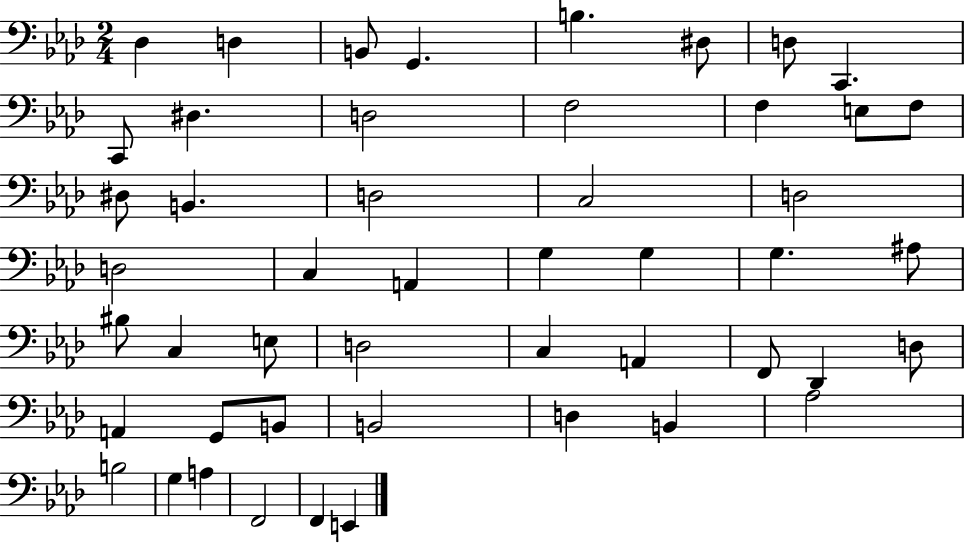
Db3/q D3/q B2/e G2/q. B3/q. D#3/e D3/e C2/q. C2/e D#3/q. D3/h F3/h F3/q E3/e F3/e D#3/e B2/q. D3/h C3/h D3/h D3/h C3/q A2/q G3/q G3/q G3/q. A#3/e B#3/e C3/q E3/e D3/h C3/q A2/q F2/e Db2/q D3/e A2/q G2/e B2/e B2/h D3/q B2/q Ab3/h B3/h G3/q A3/q F2/h F2/q E2/q